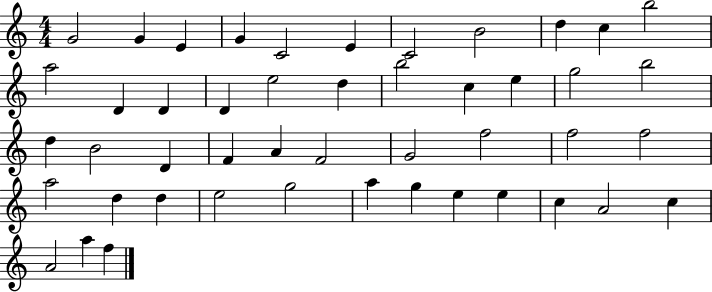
{
  \clef treble
  \numericTimeSignature
  \time 4/4
  \key c \major
  g'2 g'4 e'4 | g'4 c'2 e'4 | c'2 b'2 | d''4 c''4 b''2 | \break a''2 d'4 d'4 | d'4 e''2 d''4 | b''2 c''4 e''4 | g''2 b''2 | \break d''4 b'2 d'4 | f'4 a'4 f'2 | g'2 f''2 | f''2 f''2 | \break a''2 d''4 d''4 | e''2 g''2 | a''4 g''4 e''4 e''4 | c''4 a'2 c''4 | \break a'2 a''4 f''4 | \bar "|."
}